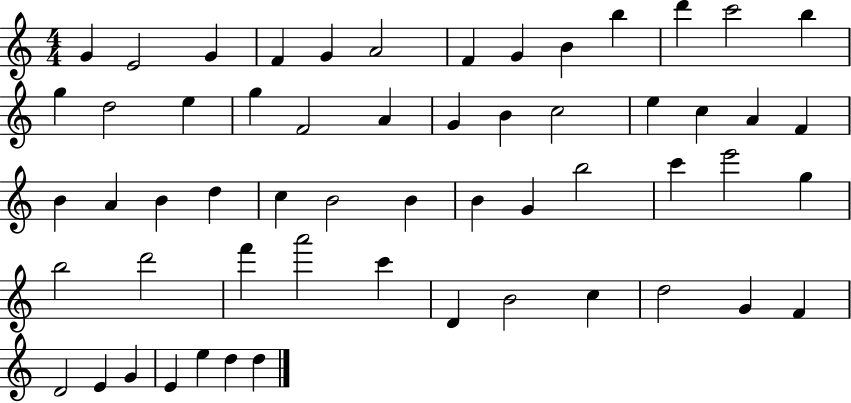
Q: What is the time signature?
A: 4/4